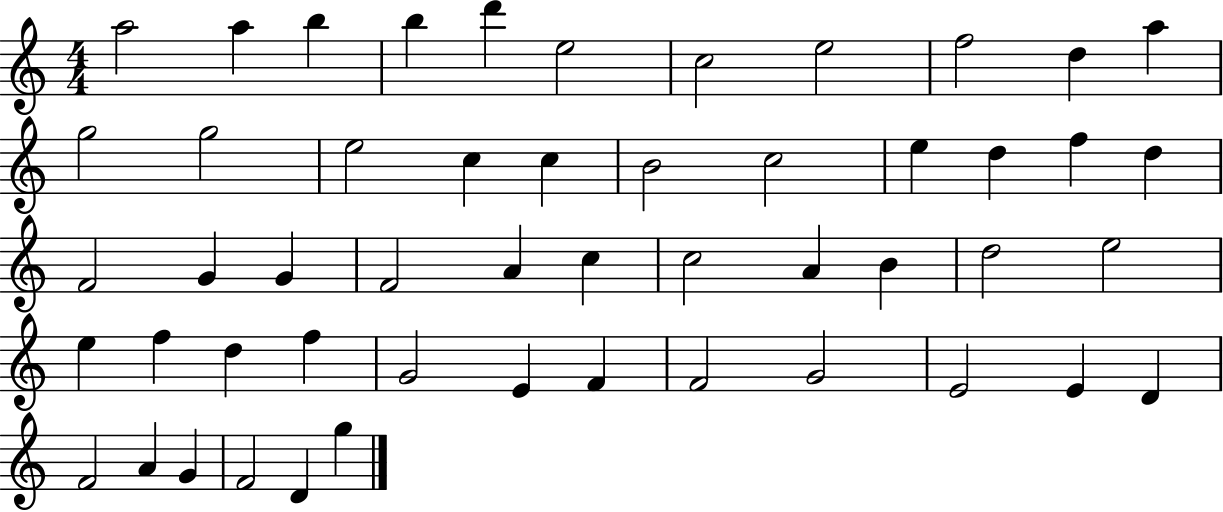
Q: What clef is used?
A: treble